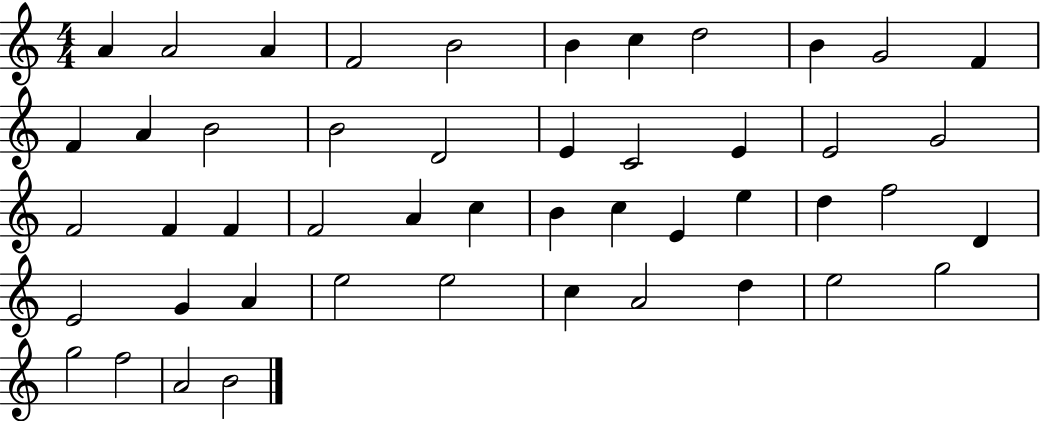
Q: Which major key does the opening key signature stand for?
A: C major